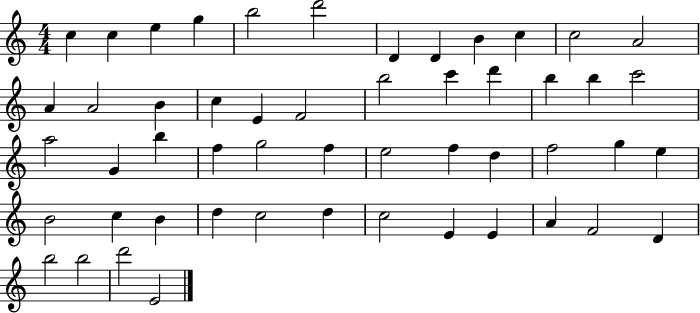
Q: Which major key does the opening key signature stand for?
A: C major